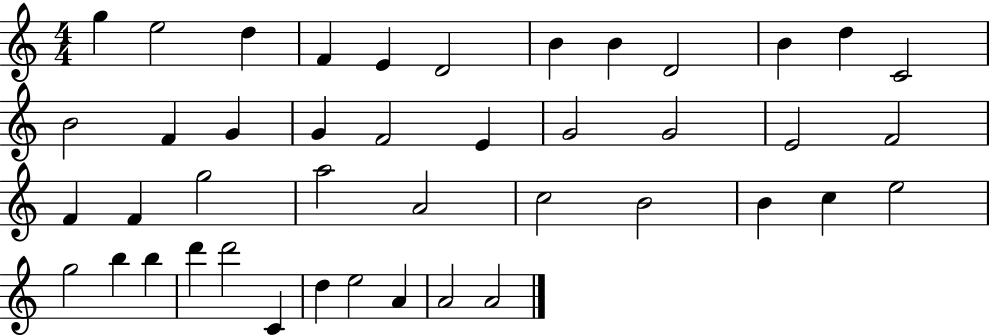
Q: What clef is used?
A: treble